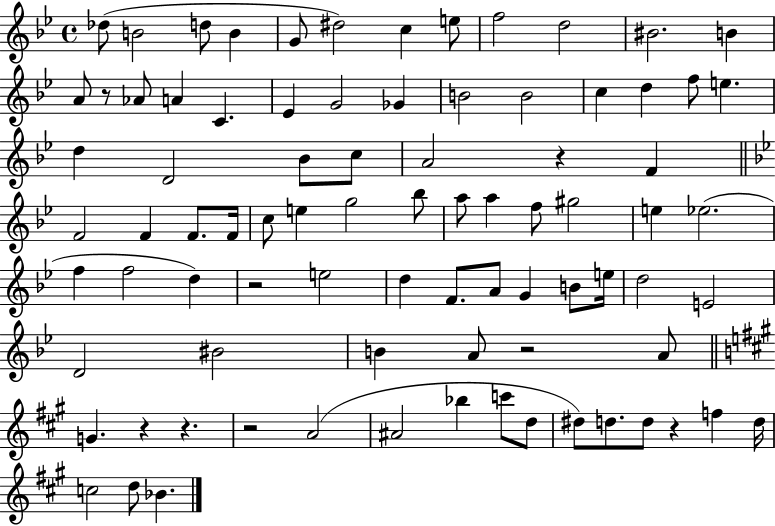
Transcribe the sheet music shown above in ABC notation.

X:1
T:
M:C
L:1/8
K:Bb
(_d =B4 =d =B2 | G ^d4) c2 =e | f4 d4 | ^B6 =B2 |
A z _A =A2 C3 | E2 G4 _G2 | =B4 =B4 | c2 d2 f =e3 |
d2 D4 B c | A4 z2 F2 ||
K:Bb
F4 F2 F3/2 F/2 | c =e2 g4 b | a a2 f ^g4 | =e2 (_e6 |
f2 f4 d2) | z4 =e4 | d2 F3/2 A G2 =B =e/2 | d4 =E4 |
D4 ^B4 | =B2 A z4 A ||
K:A
=G3 z2 z3 | z4 (A4 | ^A4 _b2 =c' d | ^d) =d3/2 =d z2 =f2 =d/2 |
=c4 d _B3 |]